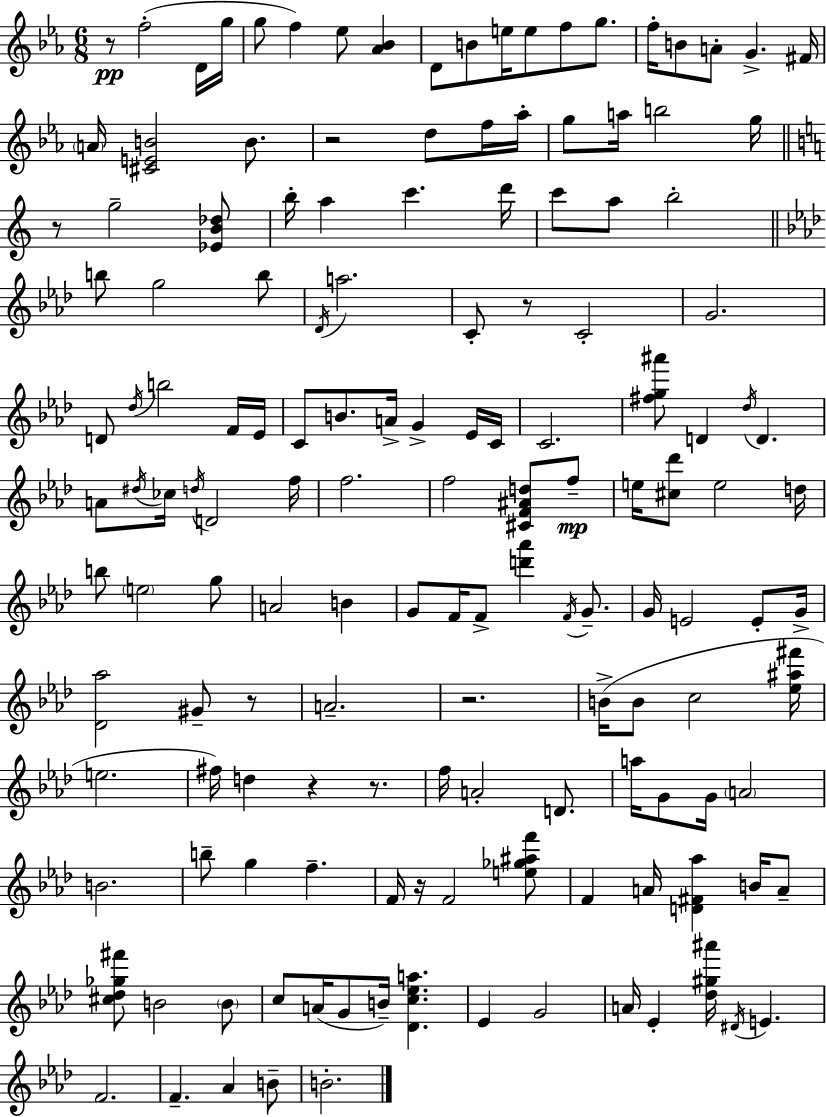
R/e F5/h D4/s G5/s G5/e F5/q Eb5/e [Ab4,Bb4]/q D4/e B4/e E5/s E5/e F5/e G5/e. F5/s B4/e A4/e G4/q. F#4/s A4/s [C#4,E4,B4]/h B4/e. R/h D5/e F5/s Ab5/s G5/e A5/s B5/h G5/s R/e G5/h [Eb4,B4,Db5]/e B5/s A5/q C6/q. D6/s C6/e A5/e B5/h B5/e G5/h B5/e {Db4/s} A5/h. C4/e R/e C4/h G4/h. D4/e {Db5/s} B5/h F4/s Eb4/s C4/e B4/e. A4/s G4/q Eb4/s C4/s C4/h. [F#5,G5,A#6]/e D4/q {Db5/s} D4/q. A4/e {D#5/s} Cb5/s {D5/s} D4/h F5/s F5/h. F5/h [C#4,F4,A#4,D5]/e F5/e E5/s [C#5,Db6]/e E5/h D5/s B5/e E5/h G5/e A4/h B4/q G4/e F4/s F4/e [D6,Ab6]/q {F4/s} G4/e. G4/s E4/h E4/e G4/s [Db4,Ab5]/h G#4/e R/e A4/h. R/h. B4/s B4/e C5/h [Eb5,A#5,F#6]/s E5/h. F#5/s D5/q R/q R/e. F5/s A4/h D4/e. A5/s G4/e G4/s A4/h B4/h. B5/e G5/q F5/q. F4/s R/s F4/h [E5,Gb5,A#5,F6]/e F4/q A4/s [D4,F#4,Ab5]/q B4/s A4/e [C#5,Db5,Gb5,F#6]/e B4/h B4/e C5/e A4/s G4/e B4/s [Db4,C5,Eb5,A5]/q. Eb4/q G4/h A4/s Eb4/q [Db5,G#5,A#6]/s {D#4/s} E4/q. F4/h. F4/q. Ab4/q B4/e B4/h.